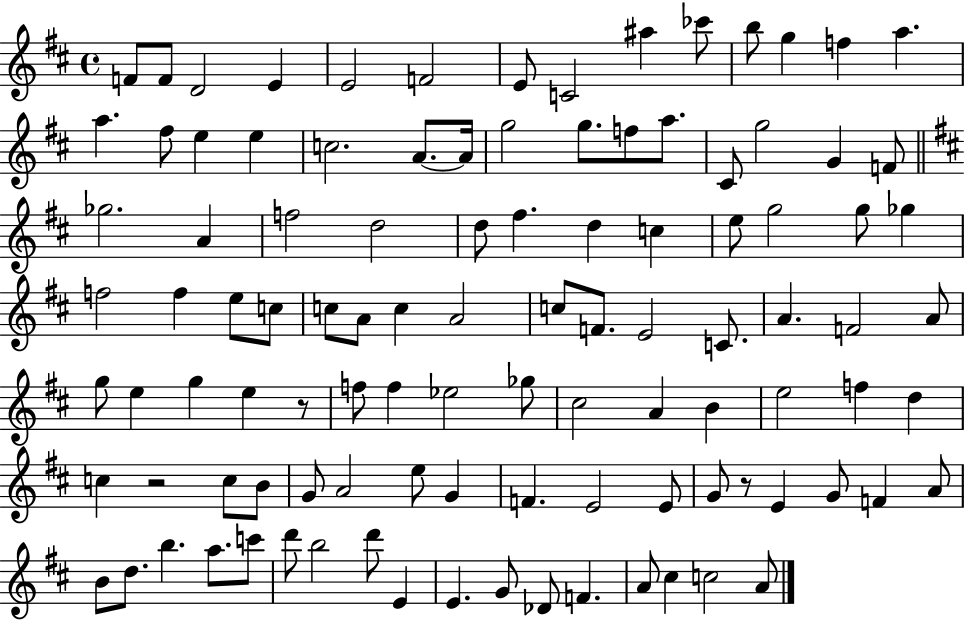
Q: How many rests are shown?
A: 3